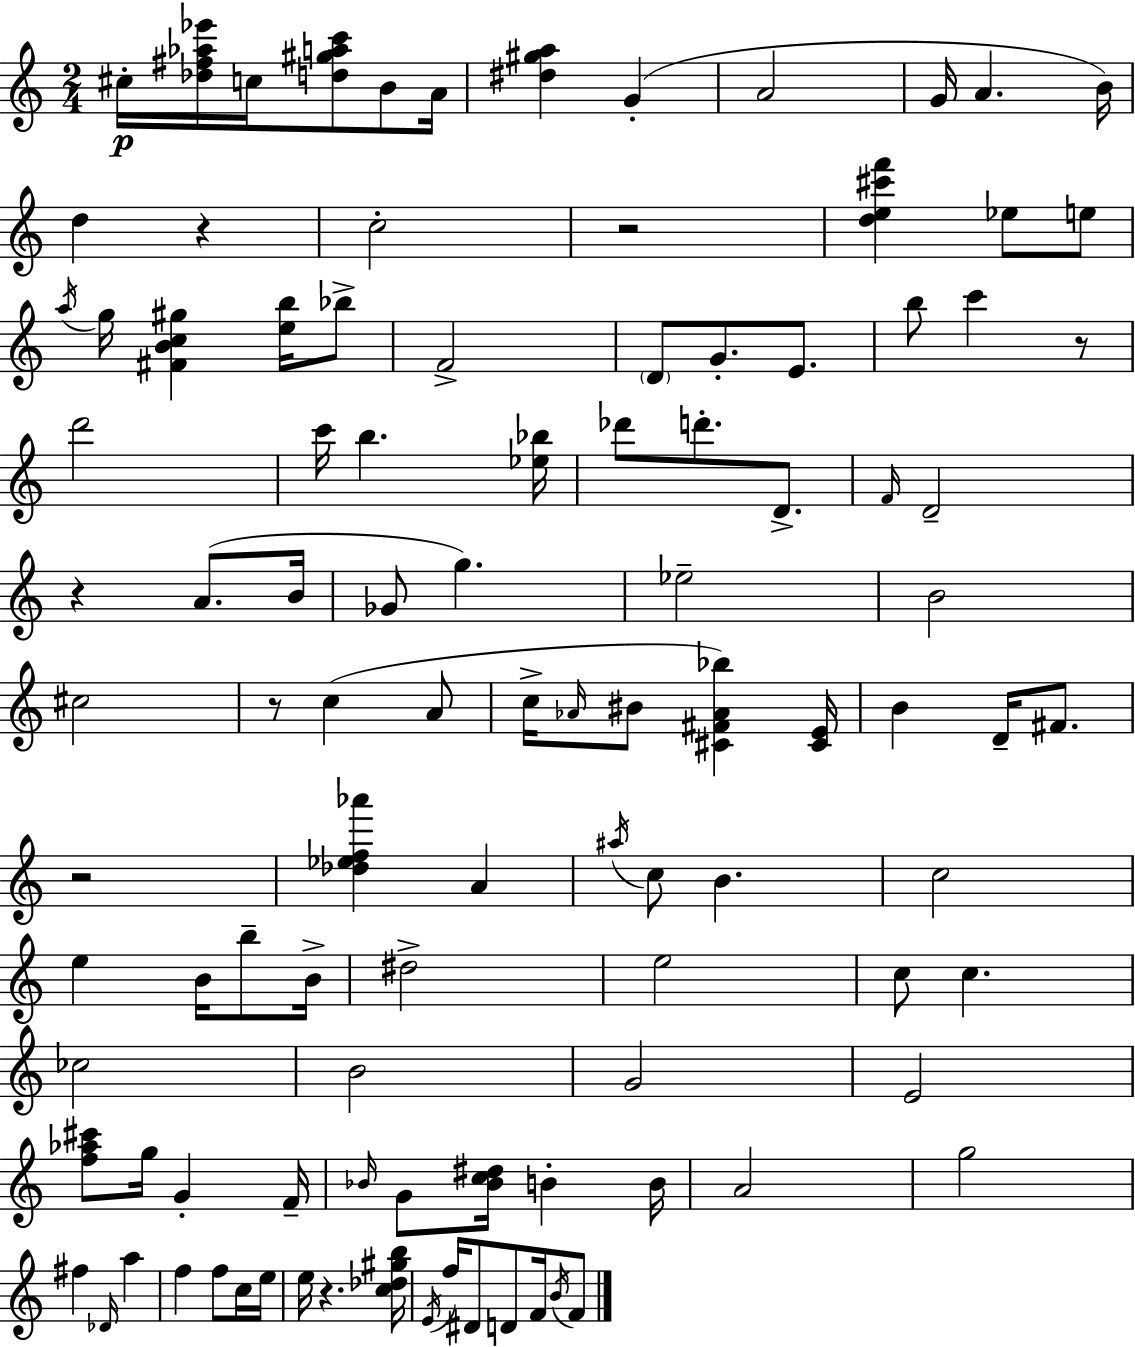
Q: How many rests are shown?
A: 7